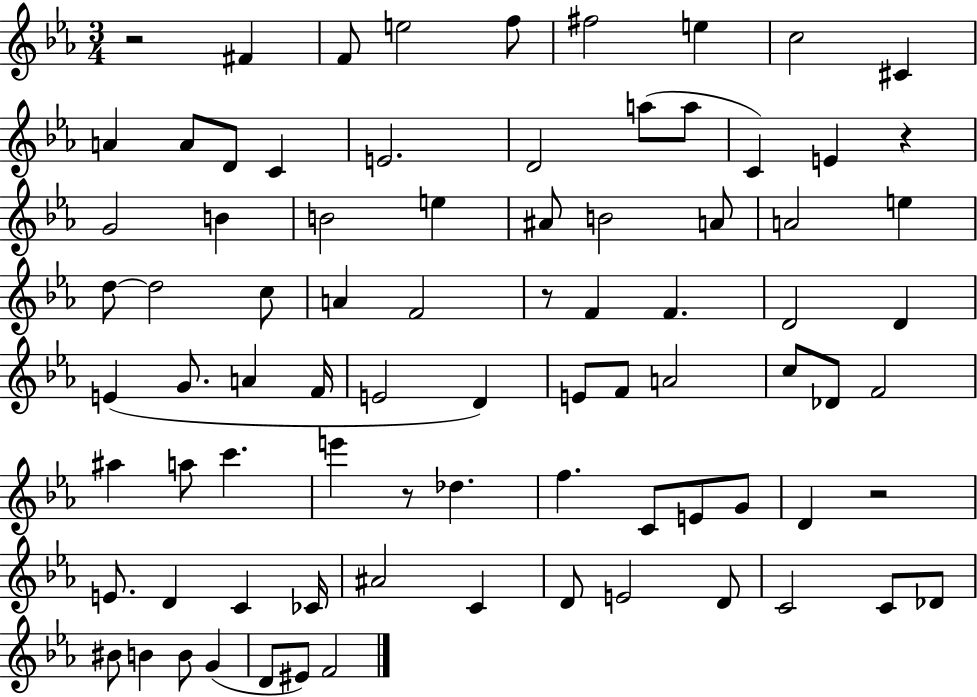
R/h F#4/q F4/e E5/h F5/e F#5/h E5/q C5/h C#4/q A4/q A4/e D4/e C4/q E4/h. D4/h A5/e A5/e C4/q E4/q R/q G4/h B4/q B4/h E5/q A#4/e B4/h A4/e A4/h E5/q D5/e D5/h C5/e A4/q F4/h R/e F4/q F4/q. D4/h D4/q E4/q G4/e. A4/q F4/s E4/h D4/q E4/e F4/e A4/h C5/e Db4/e F4/h A#5/q A5/e C6/q. E6/q R/e Db5/q. F5/q. C4/e E4/e G4/e D4/q R/h E4/e. D4/q C4/q Cb4/s A#4/h C4/q D4/e E4/h D4/e C4/h C4/e Db4/e B#4/e B4/q B4/e G4/q D4/e E#4/e F4/h